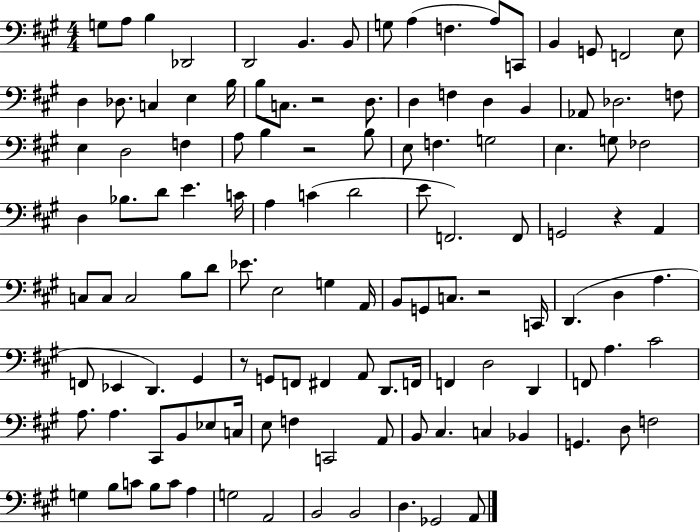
X:1
T:
M:4/4
L:1/8
K:A clef=bass
=G, A, B,2 _D,,4 | D,,4 B,,3 B,, | =G, (A,2 =F,3 A,) =C,, | B,,2 =G,, =F,,4 E, |
D,2 _D,3/2 =C,2 E,2 B,/2 | B, =C,3/2 z4 D,3/2 | D,2 =F,2 D,2 B,,2 | _A,, _D,6 =F, |
E,2 D,4 =F,2 | A, B,2 z4 B, | E, =F,3 =G,4 | E,3 =G, _F,4 |
D,2 _B,3/2 D E3 =C/2 | A,2 (=C2 D4 | E =F,,6) =F,, | =G,,4 z2 A,,2 |
=C, =C, =C,4 B, D | _E3/2 =E,4 =G,2 A,,/2 | B,, =G,, =C,3/2 z4 =C,,/2 | (D,,3 D,2 A,3 |
=F,, _E,,2 D,,3) G,,2 | z =G,, =F,, ^F,,2 A,, D,,3/2 =F,,/2 | =F,,2 D,4 D,,2 | =F,, A,3 C4 |
A,3/2 A,3 C,, B,, _E, =C,/2 | E, =F,2 =C,,4 A,, | B,, C,3 =C,2 _B,,2 | =G,,3 D, =F,4 |
=G,2 B, =C B, =C A,2 | =G,4 A,,4 | B,,4 B,,4 | D,3 _G,,4 A,, |]